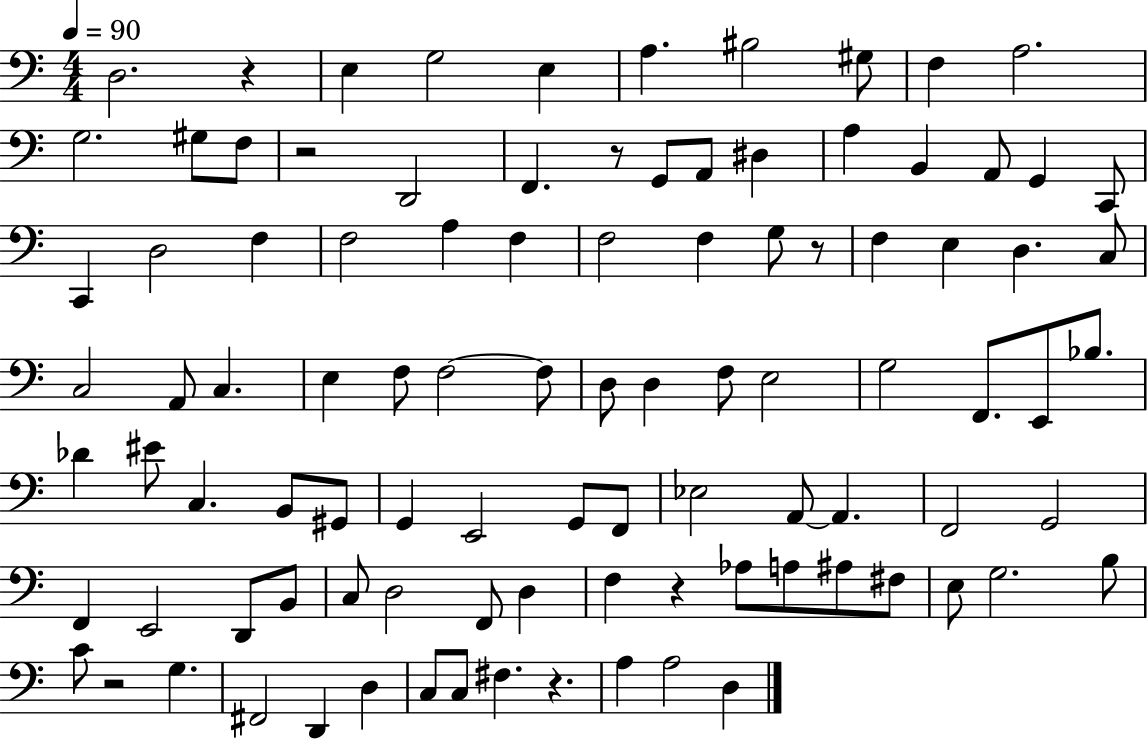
X:1
T:
M:4/4
L:1/8
Q:1/4=90
K:C clef=bass
D,6 z2 | E,2 G,4 E,2 | A,3 ^B,4 ^G, | F,2 A,6 |
G,6 ^G, F, | z4 D,,4 | F,,3 z G,, A,, ^D,2 | A,2 B,,2 A,, G,,2 C,, |
C,,2 D,4 F,2 | F,4 A,2 F,2 | F,4 F,2 G, z | F,2 E,2 D,3 C, |
C,4 A,, C,3 | E,2 F, F,4- F, | D, D,2 F, E,4 | G,4 F,,3/2 E,, _B,3/2 |
_D2 ^E C,3 B,, ^G,, | G,,2 E,,4 G,, F,, | _E,4 A,,- A,,3 | F,,4 G,,4 |
F,,2 E,,4 D,, B,, | C, D,4 F,, D,2 | F,2 z2 _A, =A, ^A, ^F, | E, G,6 B, |
C z4 G,3 | ^F,,4 D,,2 D,2 | C, C, ^F,3 z3 | A,2 A,4 D,2 |]